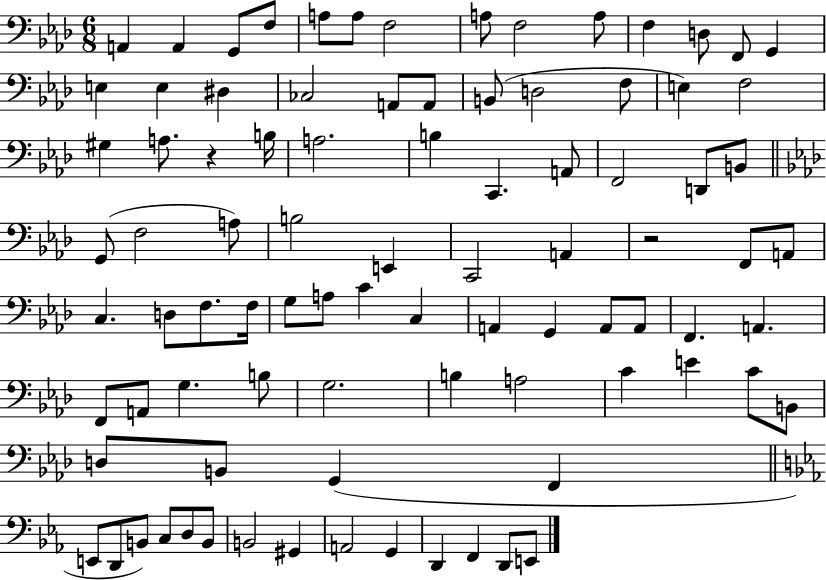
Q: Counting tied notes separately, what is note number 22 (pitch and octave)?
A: D3